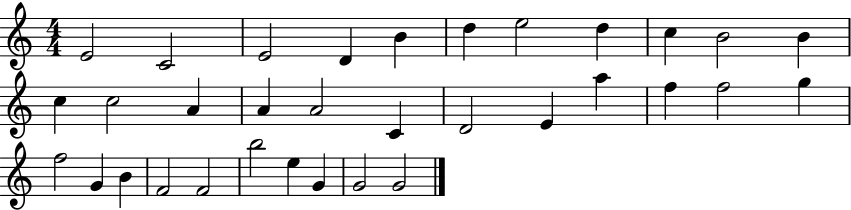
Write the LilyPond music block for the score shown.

{
  \clef treble
  \numericTimeSignature
  \time 4/4
  \key c \major
  e'2 c'2 | e'2 d'4 b'4 | d''4 e''2 d''4 | c''4 b'2 b'4 | \break c''4 c''2 a'4 | a'4 a'2 c'4 | d'2 e'4 a''4 | f''4 f''2 g''4 | \break f''2 g'4 b'4 | f'2 f'2 | b''2 e''4 g'4 | g'2 g'2 | \break \bar "|."
}